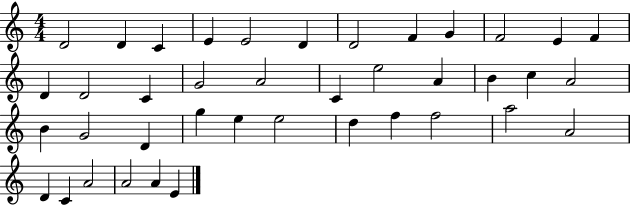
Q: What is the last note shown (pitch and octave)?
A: E4